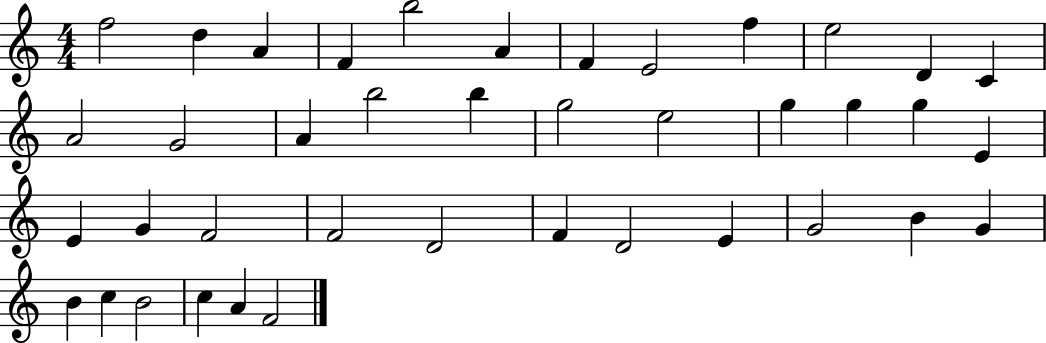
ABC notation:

X:1
T:
M:4/4
L:1/8
K:C
f4 d2 A2 | F2 b4 A2 | F2 E4 f2 | e4 D2 C2 |
A4 G4 | A2 b4 b2 | g4 e4 | g2 g2 g2 E2 |
E2 G2 F4 | F4 D4 | F2 D4 E2 | G4 B2 G2 |
B2 c2 B4 | c2 A2 F4 |]